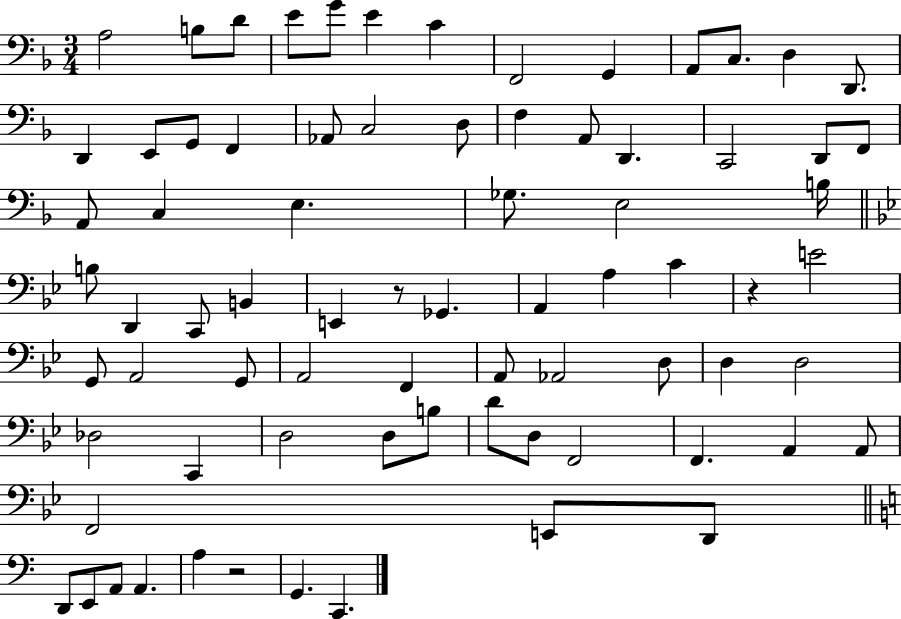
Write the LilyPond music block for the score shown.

{
  \clef bass
  \numericTimeSignature
  \time 3/4
  \key f \major
  a2 b8 d'8 | e'8 g'8 e'4 c'4 | f,2 g,4 | a,8 c8. d4 d,8. | \break d,4 e,8 g,8 f,4 | aes,8 c2 d8 | f4 a,8 d,4. | c,2 d,8 f,8 | \break a,8 c4 e4. | ges8. e2 b16 | \bar "||" \break \key g \minor b8 d,4 c,8 b,4 | e,4 r8 ges,4. | a,4 a4 c'4 | r4 e'2 | \break g,8 a,2 g,8 | a,2 f,4 | a,8 aes,2 d8 | d4 d2 | \break des2 c,4 | d2 d8 b8 | d'8 d8 f,2 | f,4. a,4 a,8 | \break f,2 e,8 d,8 | \bar "||" \break \key a \minor d,8 e,8 a,8 a,4. | a4 r2 | g,4. c,4. | \bar "|."
}